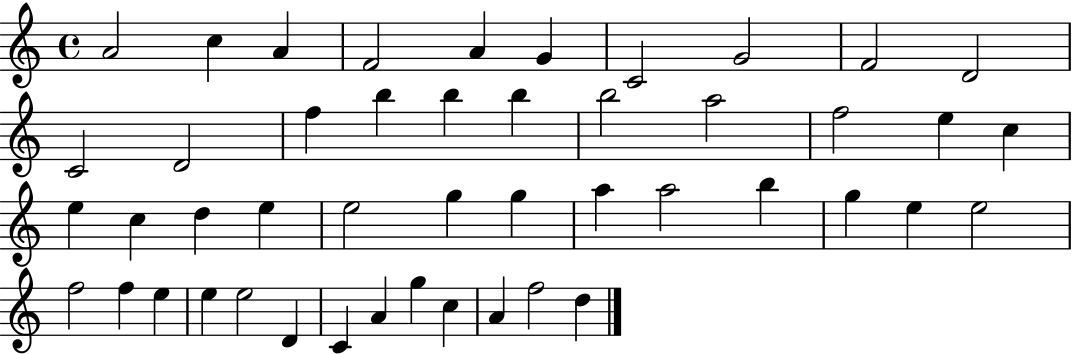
A4/h C5/q A4/q F4/h A4/q G4/q C4/h G4/h F4/h D4/h C4/h D4/h F5/q B5/q B5/q B5/q B5/h A5/h F5/h E5/q C5/q E5/q C5/q D5/q E5/q E5/h G5/q G5/q A5/q A5/h B5/q G5/q E5/q E5/h F5/h F5/q E5/q E5/q E5/h D4/q C4/q A4/q G5/q C5/q A4/q F5/h D5/q